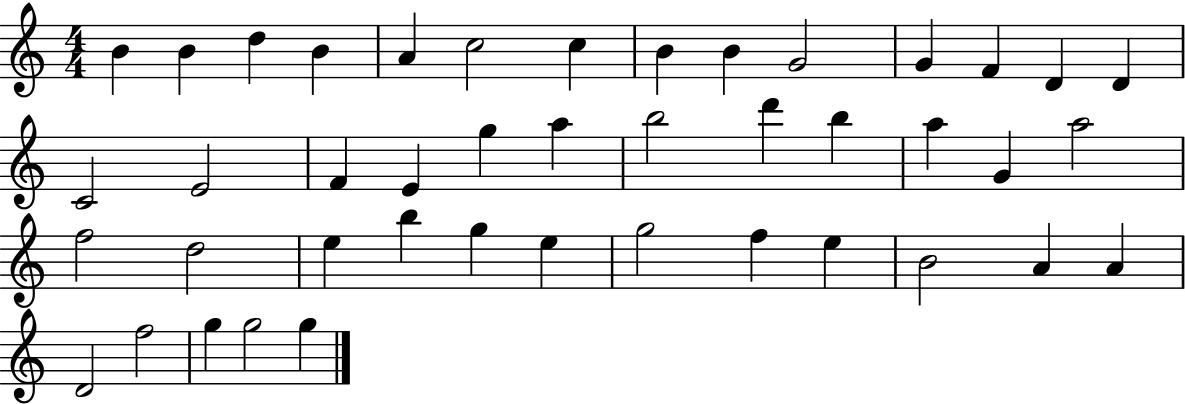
{
  \clef treble
  \numericTimeSignature
  \time 4/4
  \key c \major
  b'4 b'4 d''4 b'4 | a'4 c''2 c''4 | b'4 b'4 g'2 | g'4 f'4 d'4 d'4 | \break c'2 e'2 | f'4 e'4 g''4 a''4 | b''2 d'''4 b''4 | a''4 g'4 a''2 | \break f''2 d''2 | e''4 b''4 g''4 e''4 | g''2 f''4 e''4 | b'2 a'4 a'4 | \break d'2 f''2 | g''4 g''2 g''4 | \bar "|."
}